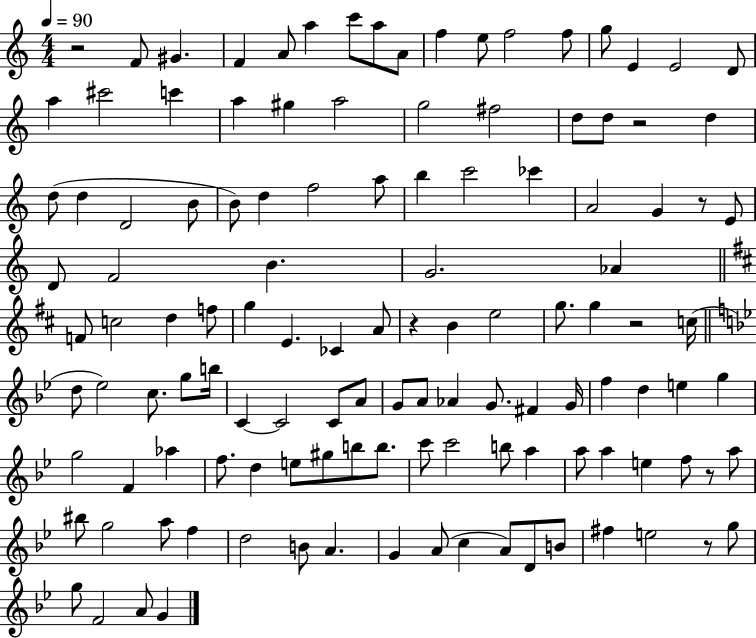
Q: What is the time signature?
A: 4/4